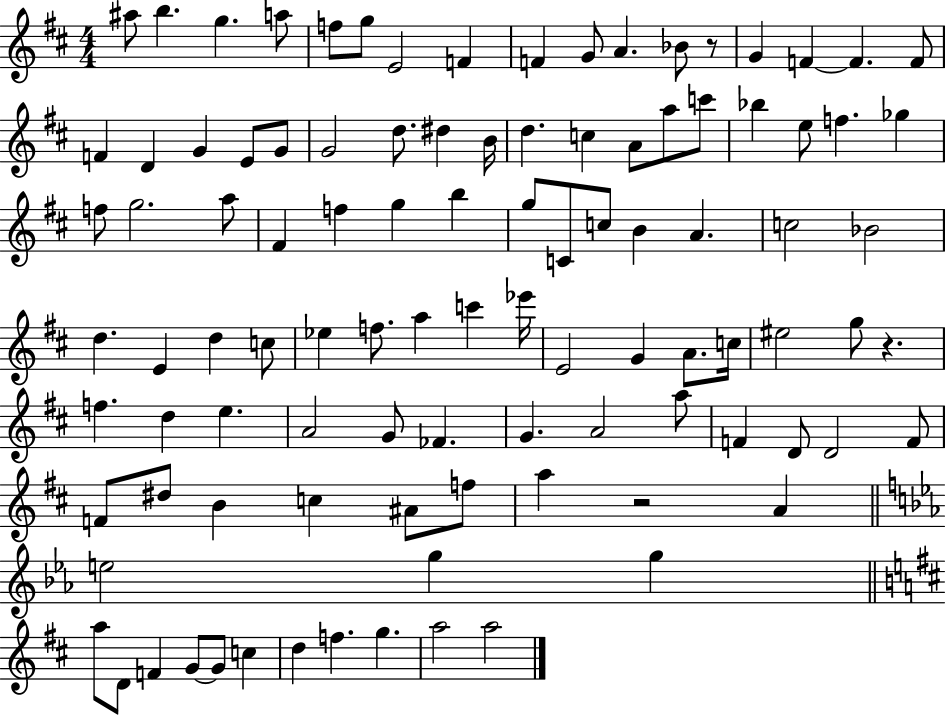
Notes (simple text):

A#5/e B5/q. G5/q. A5/e F5/e G5/e E4/h F4/q F4/q G4/e A4/q. Bb4/e R/e G4/q F4/q F4/q. F4/e F4/q D4/q G4/q E4/e G4/e G4/h D5/e. D#5/q B4/s D5/q. C5/q A4/e A5/e C6/e Bb5/q E5/e F5/q. Gb5/q F5/e G5/h. A5/e F#4/q F5/q G5/q B5/q G5/e C4/e C5/e B4/q A4/q. C5/h Bb4/h D5/q. E4/q D5/q C5/e Eb5/q F5/e. A5/q C6/q Eb6/s E4/h G4/q A4/e. C5/s E#5/h G5/e R/q. F5/q. D5/q E5/q. A4/h G4/e Fb4/q. G4/q. A4/h A5/e F4/q D4/e D4/h F4/e F4/e D#5/e B4/q C5/q A#4/e F5/e A5/q R/h A4/q E5/h G5/q G5/q A5/e D4/e F4/q G4/e G4/e C5/q D5/q F5/q. G5/q. A5/h A5/h